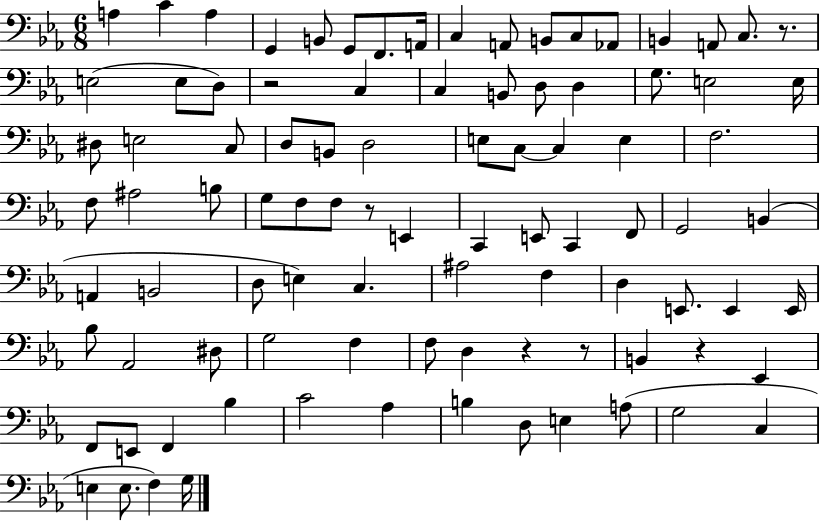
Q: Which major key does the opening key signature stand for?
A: Eb major